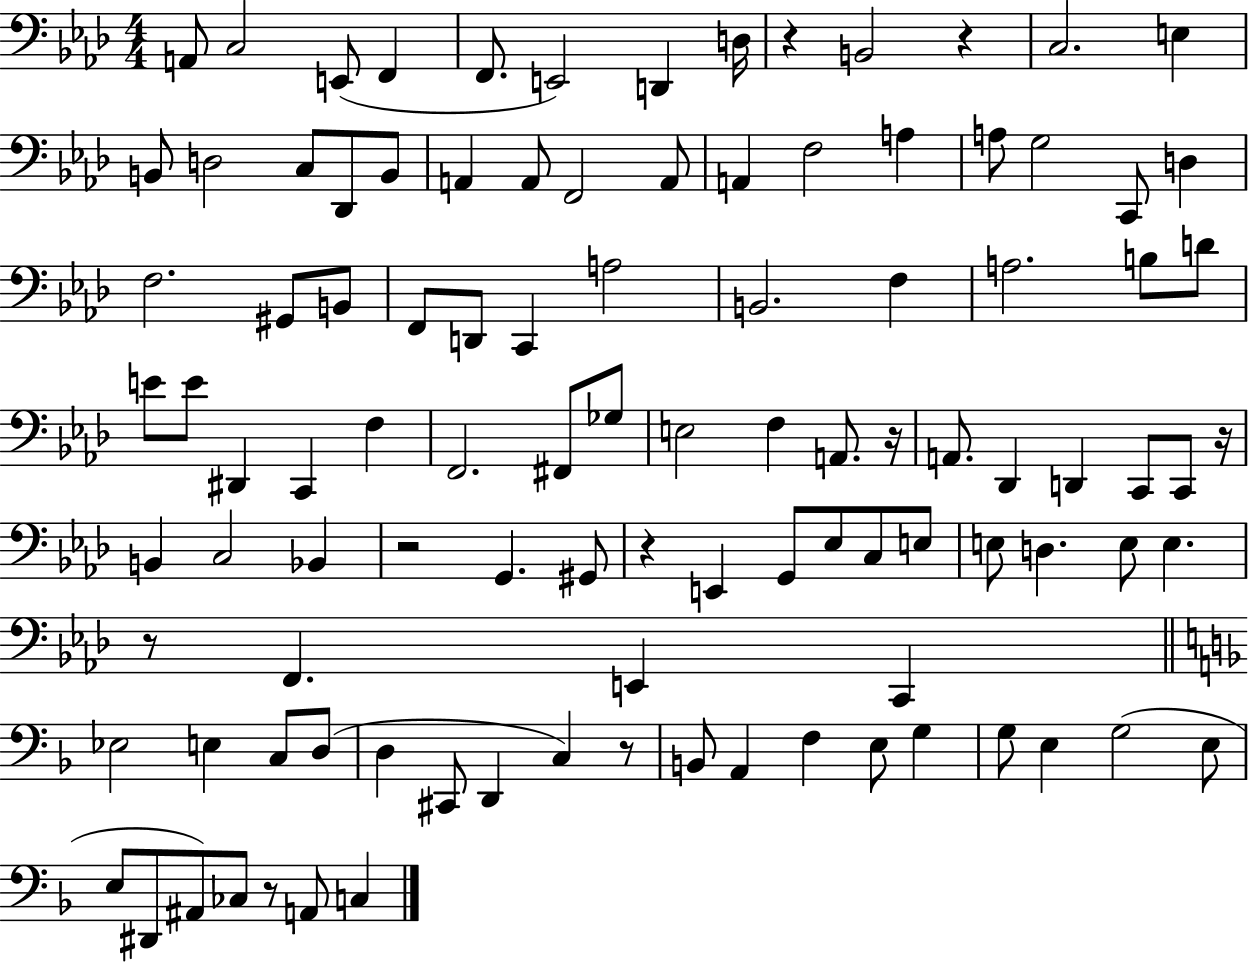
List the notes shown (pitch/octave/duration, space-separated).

A2/e C3/h E2/e F2/q F2/e. E2/h D2/q D3/s R/q B2/h R/q C3/h. E3/q B2/e D3/h C3/e Db2/e B2/e A2/q A2/e F2/h A2/e A2/q F3/h A3/q A3/e G3/h C2/e D3/q F3/h. G#2/e B2/e F2/e D2/e C2/q A3/h B2/h. F3/q A3/h. B3/e D4/e E4/e E4/e D#2/q C2/q F3/q F2/h. F#2/e Gb3/e E3/h F3/q A2/e. R/s A2/e. Db2/q D2/q C2/e C2/e R/s B2/q C3/h Bb2/q R/h G2/q. G#2/e R/q E2/q G2/e Eb3/e C3/e E3/e E3/e D3/q. E3/e E3/q. R/e F2/q. E2/q C2/q Eb3/h E3/q C3/e D3/e D3/q C#2/e D2/q C3/q R/e B2/e A2/q F3/q E3/e G3/q G3/e E3/q G3/h E3/e E3/e D#2/e A#2/e Cb3/e R/e A2/e C3/q